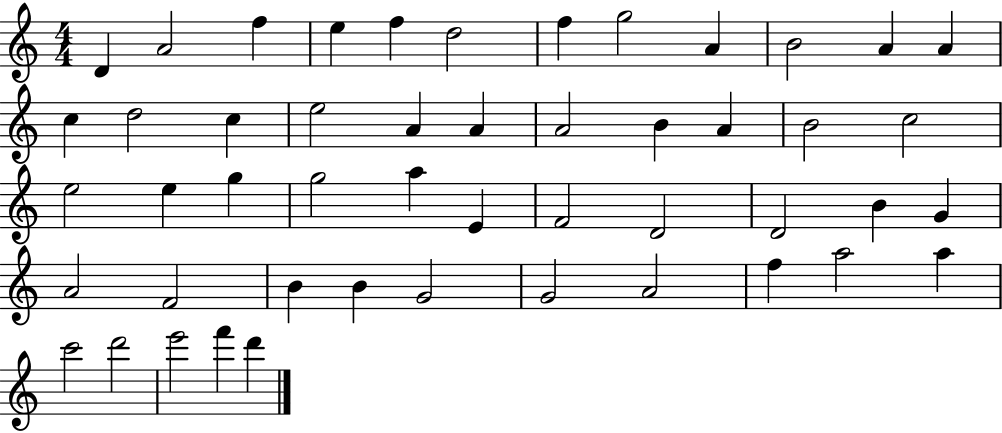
D4/q A4/h F5/q E5/q F5/q D5/h F5/q G5/h A4/q B4/h A4/q A4/q C5/q D5/h C5/q E5/h A4/q A4/q A4/h B4/q A4/q B4/h C5/h E5/h E5/q G5/q G5/h A5/q E4/q F4/h D4/h D4/h B4/q G4/q A4/h F4/h B4/q B4/q G4/h G4/h A4/h F5/q A5/h A5/q C6/h D6/h E6/h F6/q D6/q